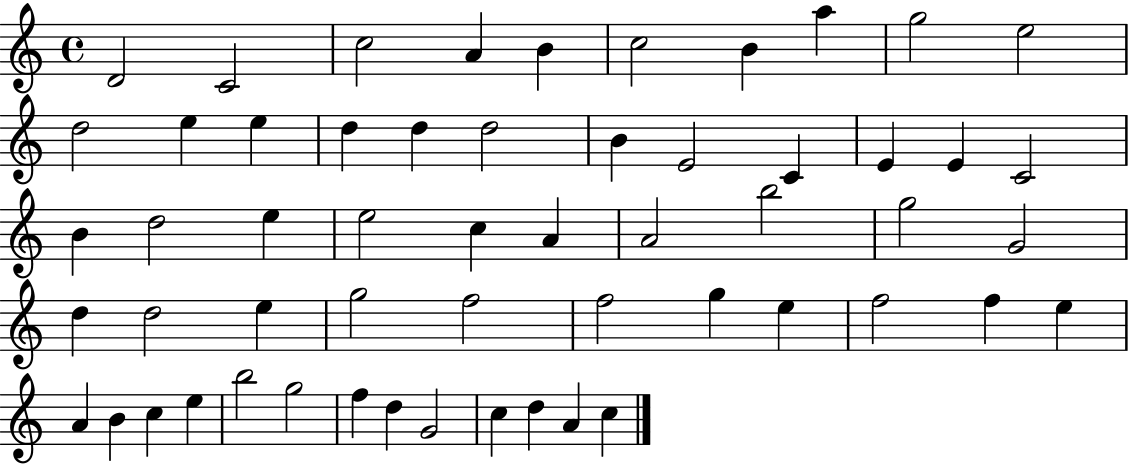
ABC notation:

X:1
T:
M:C
L:1/8
K:C
D4 C4 | c4 A2 B2 | c4 B2 a2 | g4 e4 |
d4 e2 e2 | d2 d2 d4 | B2 E4 C2 | E2 E2 C4 |
B2 d4 e2 | e4 c2 A2 | A4 b4 | g4 G4 |
d2 d4 e2 | g4 f4 | f4 g2 e2 | f4 f2 e2 |
A2 B2 c2 e2 | b4 g4 | f2 d2 G4 | c2 d2 A2 c2 |]